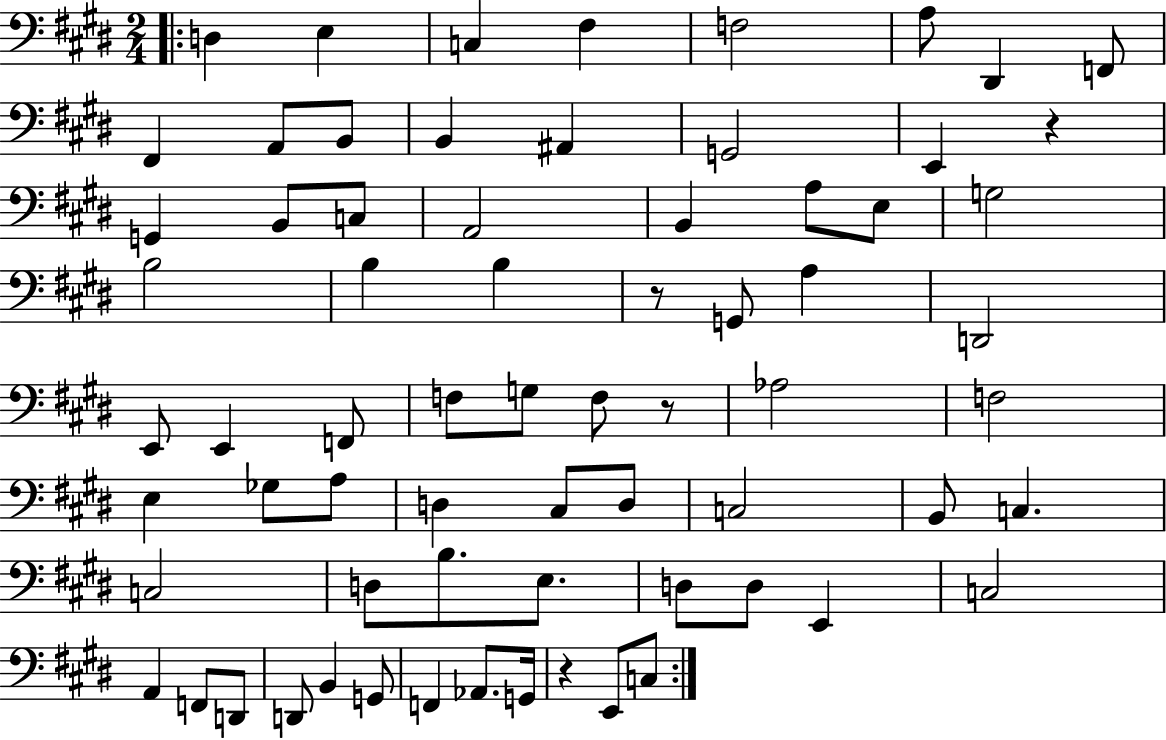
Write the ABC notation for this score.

X:1
T:
M:2/4
L:1/8
K:E clef=bass
|: =D,2 E,2 | =C,2 F,2 | =F,4 | A, D,,2 =F,, |
F,,2 A,, B,, | B,,2 ^A,,2 | =G,,4 | E,,2 z2 |
=G,,2 B,, =C, | A,,4 | B,,2 A, E, | =G,4 |
B,4 | B,2 B,2 | z =G,, A,2 | =D,,4 |
E,, E,,2 =F,, | =F, =G, =F, z | _A,4 | =F,4 |
E,2 _G, A, | =D,2 C, =D, | =C,4 | B,, =C,3 |
=C,4 | =D, B,3/2 E,3/2 | =D, =D, E,,2 | =C,4 |
A,,2 =F,, =D,, | =D,, B,,2 =G,, | =F,,2 _A,,3/2 =G,,/2 | z2 E,, =C, :|